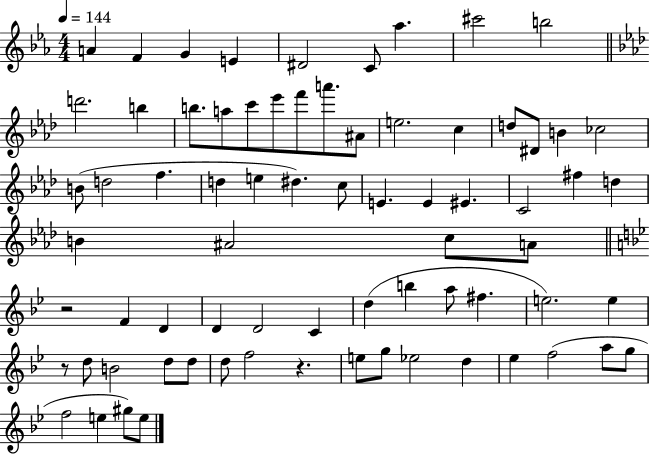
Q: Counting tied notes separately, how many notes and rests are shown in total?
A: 73